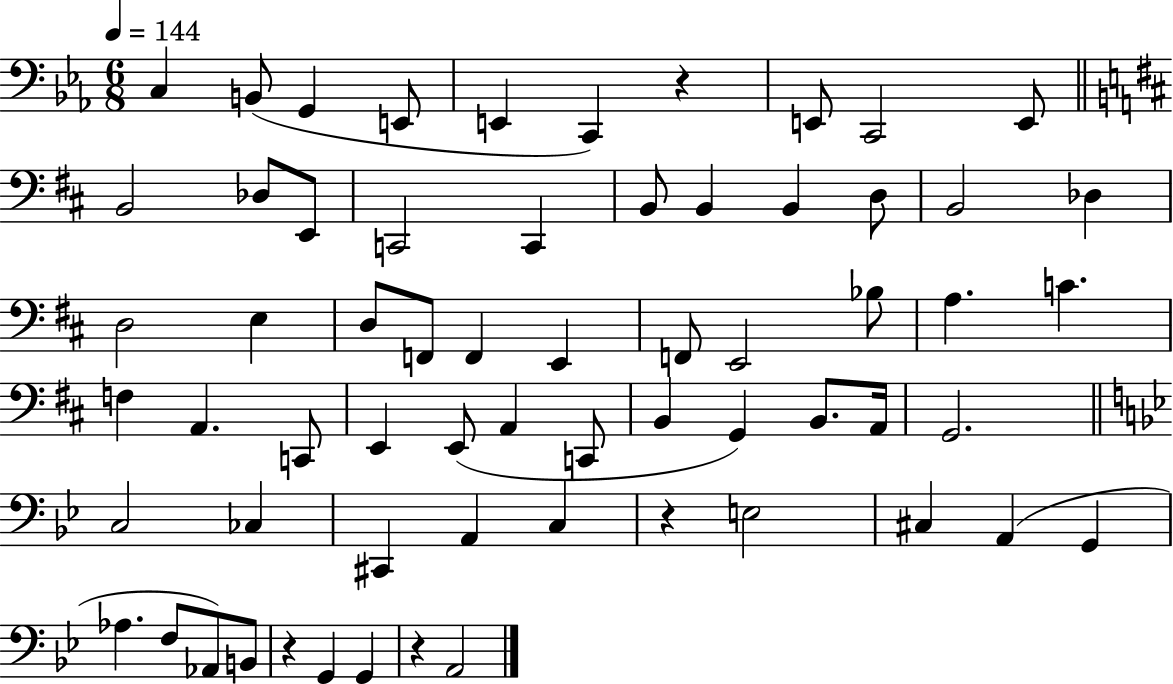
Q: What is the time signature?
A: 6/8